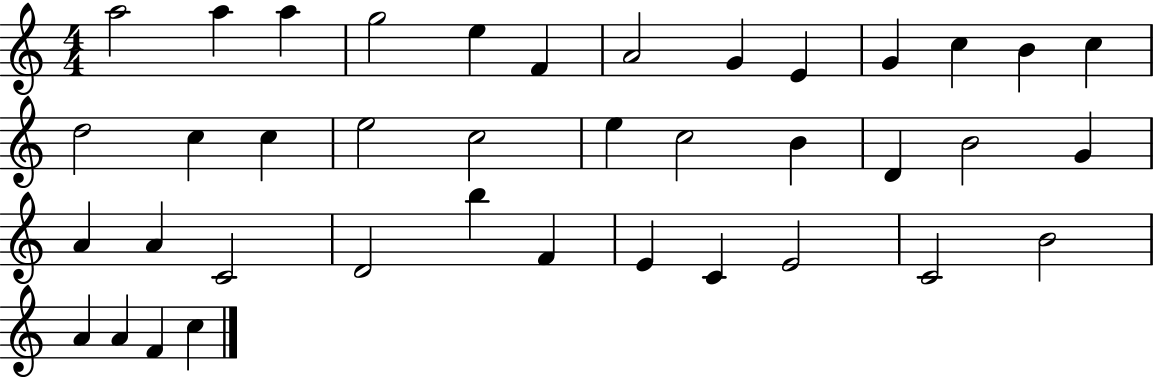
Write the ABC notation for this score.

X:1
T:
M:4/4
L:1/8
K:C
a4 a2 a2 | g4 e2 F2 | A4 G2 E2 | G2 c2 B2 c2 |
d4 c2 c2 | e4 c4 | e2 c4 B2 | D2 B4 G2 |
A2 A2 C4 | D4 b2 F2 | E2 C2 E4 | C4 B4 |
A2 A2 F2 c2 |]